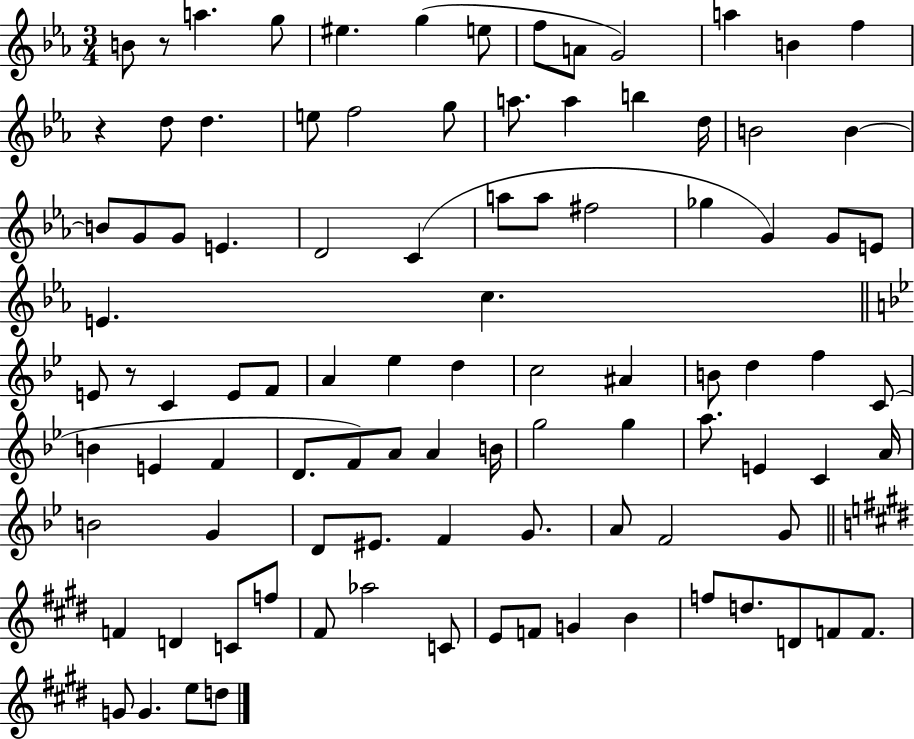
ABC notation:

X:1
T:
M:3/4
L:1/8
K:Eb
=B z =a3 g | ^e3 (g2 =e | f =A G4) | =a2 =B2 f2 |
z2 d d3 | =e f4 g | =a3/2 =a2 =b2 d/2 | =B4 =B2- |
=B G G =E3 | D4 (C2 | =a =a ^f4 | _g2 =G2) =G =E |
=E3 c3 ||
K:Gm
=E z C2 =E F | A2 e2 d2 | c4 ^A2 | =B d2 f2 (C |
=B2 =E2 F2 | D3/2 F) A A2 =B/2 | g4 g2 | a3/2 =E2 C2 A/2 |
=B4 G2 | D ^E3/2 F2 G3/2 | A F4 G ||
K:E
=F2 =D2 =C =f | F _a4 =C | E =F =G2 B2 | =f =d3/2 =D =F =F3/2 |
=G =G3 e =d |]